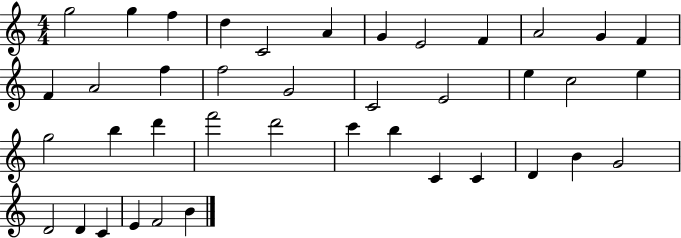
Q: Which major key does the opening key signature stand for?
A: C major